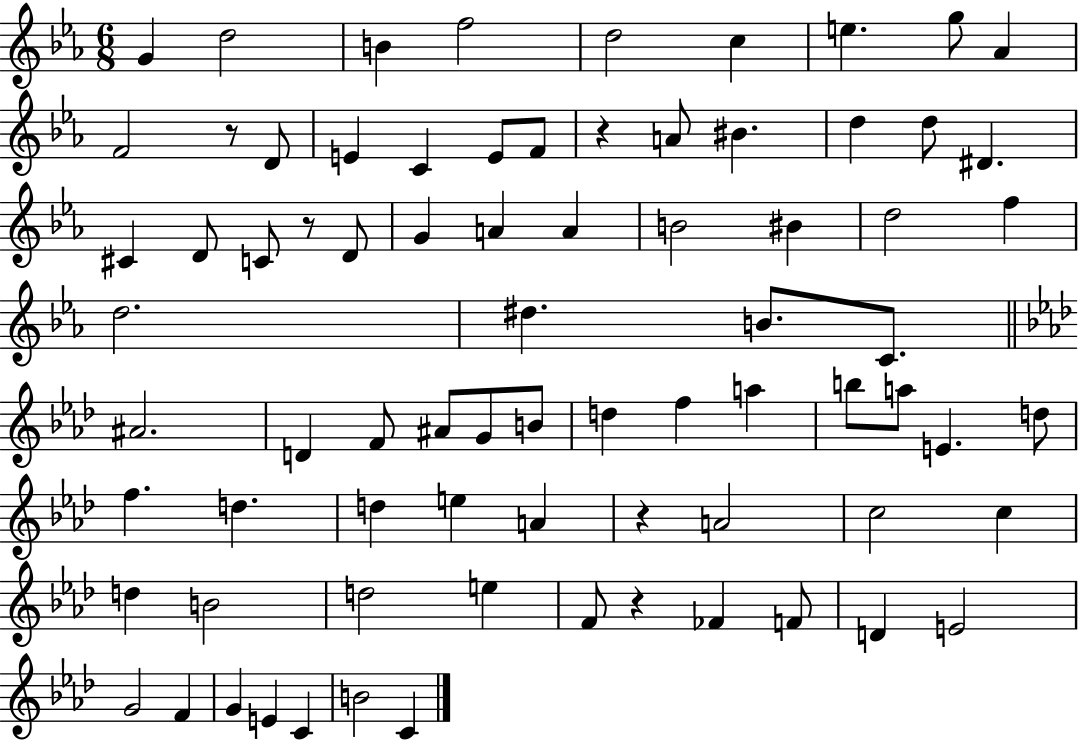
G4/q D5/h B4/q F5/h D5/h C5/q E5/q. G5/e Ab4/q F4/h R/e D4/e E4/q C4/q E4/e F4/e R/q A4/e B#4/q. D5/q D5/e D#4/q. C#4/q D4/e C4/e R/e D4/e G4/q A4/q A4/q B4/h B#4/q D5/h F5/q D5/h. D#5/q. B4/e. C4/e. A#4/h. D4/q F4/e A#4/e G4/e B4/e D5/q F5/q A5/q B5/e A5/e E4/q. D5/e F5/q. D5/q. D5/q E5/q A4/q R/q A4/h C5/h C5/q D5/q B4/h D5/h E5/q F4/e R/q Fb4/q F4/e D4/q E4/h G4/h F4/q G4/q E4/q C4/q B4/h C4/q